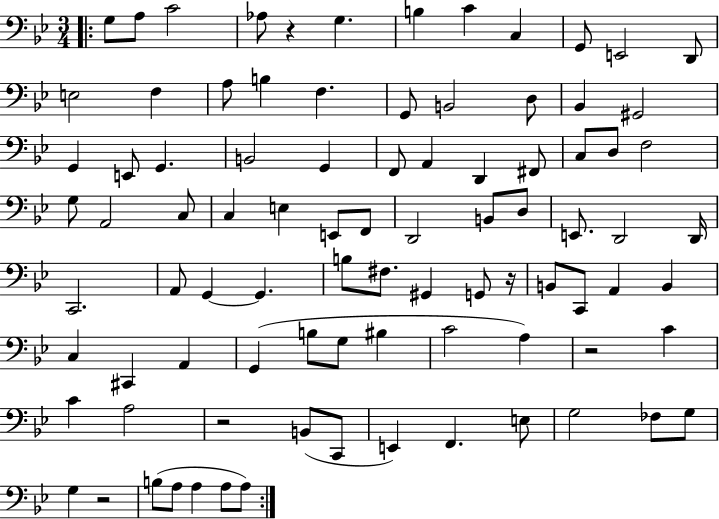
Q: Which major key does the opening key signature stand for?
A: Bb major